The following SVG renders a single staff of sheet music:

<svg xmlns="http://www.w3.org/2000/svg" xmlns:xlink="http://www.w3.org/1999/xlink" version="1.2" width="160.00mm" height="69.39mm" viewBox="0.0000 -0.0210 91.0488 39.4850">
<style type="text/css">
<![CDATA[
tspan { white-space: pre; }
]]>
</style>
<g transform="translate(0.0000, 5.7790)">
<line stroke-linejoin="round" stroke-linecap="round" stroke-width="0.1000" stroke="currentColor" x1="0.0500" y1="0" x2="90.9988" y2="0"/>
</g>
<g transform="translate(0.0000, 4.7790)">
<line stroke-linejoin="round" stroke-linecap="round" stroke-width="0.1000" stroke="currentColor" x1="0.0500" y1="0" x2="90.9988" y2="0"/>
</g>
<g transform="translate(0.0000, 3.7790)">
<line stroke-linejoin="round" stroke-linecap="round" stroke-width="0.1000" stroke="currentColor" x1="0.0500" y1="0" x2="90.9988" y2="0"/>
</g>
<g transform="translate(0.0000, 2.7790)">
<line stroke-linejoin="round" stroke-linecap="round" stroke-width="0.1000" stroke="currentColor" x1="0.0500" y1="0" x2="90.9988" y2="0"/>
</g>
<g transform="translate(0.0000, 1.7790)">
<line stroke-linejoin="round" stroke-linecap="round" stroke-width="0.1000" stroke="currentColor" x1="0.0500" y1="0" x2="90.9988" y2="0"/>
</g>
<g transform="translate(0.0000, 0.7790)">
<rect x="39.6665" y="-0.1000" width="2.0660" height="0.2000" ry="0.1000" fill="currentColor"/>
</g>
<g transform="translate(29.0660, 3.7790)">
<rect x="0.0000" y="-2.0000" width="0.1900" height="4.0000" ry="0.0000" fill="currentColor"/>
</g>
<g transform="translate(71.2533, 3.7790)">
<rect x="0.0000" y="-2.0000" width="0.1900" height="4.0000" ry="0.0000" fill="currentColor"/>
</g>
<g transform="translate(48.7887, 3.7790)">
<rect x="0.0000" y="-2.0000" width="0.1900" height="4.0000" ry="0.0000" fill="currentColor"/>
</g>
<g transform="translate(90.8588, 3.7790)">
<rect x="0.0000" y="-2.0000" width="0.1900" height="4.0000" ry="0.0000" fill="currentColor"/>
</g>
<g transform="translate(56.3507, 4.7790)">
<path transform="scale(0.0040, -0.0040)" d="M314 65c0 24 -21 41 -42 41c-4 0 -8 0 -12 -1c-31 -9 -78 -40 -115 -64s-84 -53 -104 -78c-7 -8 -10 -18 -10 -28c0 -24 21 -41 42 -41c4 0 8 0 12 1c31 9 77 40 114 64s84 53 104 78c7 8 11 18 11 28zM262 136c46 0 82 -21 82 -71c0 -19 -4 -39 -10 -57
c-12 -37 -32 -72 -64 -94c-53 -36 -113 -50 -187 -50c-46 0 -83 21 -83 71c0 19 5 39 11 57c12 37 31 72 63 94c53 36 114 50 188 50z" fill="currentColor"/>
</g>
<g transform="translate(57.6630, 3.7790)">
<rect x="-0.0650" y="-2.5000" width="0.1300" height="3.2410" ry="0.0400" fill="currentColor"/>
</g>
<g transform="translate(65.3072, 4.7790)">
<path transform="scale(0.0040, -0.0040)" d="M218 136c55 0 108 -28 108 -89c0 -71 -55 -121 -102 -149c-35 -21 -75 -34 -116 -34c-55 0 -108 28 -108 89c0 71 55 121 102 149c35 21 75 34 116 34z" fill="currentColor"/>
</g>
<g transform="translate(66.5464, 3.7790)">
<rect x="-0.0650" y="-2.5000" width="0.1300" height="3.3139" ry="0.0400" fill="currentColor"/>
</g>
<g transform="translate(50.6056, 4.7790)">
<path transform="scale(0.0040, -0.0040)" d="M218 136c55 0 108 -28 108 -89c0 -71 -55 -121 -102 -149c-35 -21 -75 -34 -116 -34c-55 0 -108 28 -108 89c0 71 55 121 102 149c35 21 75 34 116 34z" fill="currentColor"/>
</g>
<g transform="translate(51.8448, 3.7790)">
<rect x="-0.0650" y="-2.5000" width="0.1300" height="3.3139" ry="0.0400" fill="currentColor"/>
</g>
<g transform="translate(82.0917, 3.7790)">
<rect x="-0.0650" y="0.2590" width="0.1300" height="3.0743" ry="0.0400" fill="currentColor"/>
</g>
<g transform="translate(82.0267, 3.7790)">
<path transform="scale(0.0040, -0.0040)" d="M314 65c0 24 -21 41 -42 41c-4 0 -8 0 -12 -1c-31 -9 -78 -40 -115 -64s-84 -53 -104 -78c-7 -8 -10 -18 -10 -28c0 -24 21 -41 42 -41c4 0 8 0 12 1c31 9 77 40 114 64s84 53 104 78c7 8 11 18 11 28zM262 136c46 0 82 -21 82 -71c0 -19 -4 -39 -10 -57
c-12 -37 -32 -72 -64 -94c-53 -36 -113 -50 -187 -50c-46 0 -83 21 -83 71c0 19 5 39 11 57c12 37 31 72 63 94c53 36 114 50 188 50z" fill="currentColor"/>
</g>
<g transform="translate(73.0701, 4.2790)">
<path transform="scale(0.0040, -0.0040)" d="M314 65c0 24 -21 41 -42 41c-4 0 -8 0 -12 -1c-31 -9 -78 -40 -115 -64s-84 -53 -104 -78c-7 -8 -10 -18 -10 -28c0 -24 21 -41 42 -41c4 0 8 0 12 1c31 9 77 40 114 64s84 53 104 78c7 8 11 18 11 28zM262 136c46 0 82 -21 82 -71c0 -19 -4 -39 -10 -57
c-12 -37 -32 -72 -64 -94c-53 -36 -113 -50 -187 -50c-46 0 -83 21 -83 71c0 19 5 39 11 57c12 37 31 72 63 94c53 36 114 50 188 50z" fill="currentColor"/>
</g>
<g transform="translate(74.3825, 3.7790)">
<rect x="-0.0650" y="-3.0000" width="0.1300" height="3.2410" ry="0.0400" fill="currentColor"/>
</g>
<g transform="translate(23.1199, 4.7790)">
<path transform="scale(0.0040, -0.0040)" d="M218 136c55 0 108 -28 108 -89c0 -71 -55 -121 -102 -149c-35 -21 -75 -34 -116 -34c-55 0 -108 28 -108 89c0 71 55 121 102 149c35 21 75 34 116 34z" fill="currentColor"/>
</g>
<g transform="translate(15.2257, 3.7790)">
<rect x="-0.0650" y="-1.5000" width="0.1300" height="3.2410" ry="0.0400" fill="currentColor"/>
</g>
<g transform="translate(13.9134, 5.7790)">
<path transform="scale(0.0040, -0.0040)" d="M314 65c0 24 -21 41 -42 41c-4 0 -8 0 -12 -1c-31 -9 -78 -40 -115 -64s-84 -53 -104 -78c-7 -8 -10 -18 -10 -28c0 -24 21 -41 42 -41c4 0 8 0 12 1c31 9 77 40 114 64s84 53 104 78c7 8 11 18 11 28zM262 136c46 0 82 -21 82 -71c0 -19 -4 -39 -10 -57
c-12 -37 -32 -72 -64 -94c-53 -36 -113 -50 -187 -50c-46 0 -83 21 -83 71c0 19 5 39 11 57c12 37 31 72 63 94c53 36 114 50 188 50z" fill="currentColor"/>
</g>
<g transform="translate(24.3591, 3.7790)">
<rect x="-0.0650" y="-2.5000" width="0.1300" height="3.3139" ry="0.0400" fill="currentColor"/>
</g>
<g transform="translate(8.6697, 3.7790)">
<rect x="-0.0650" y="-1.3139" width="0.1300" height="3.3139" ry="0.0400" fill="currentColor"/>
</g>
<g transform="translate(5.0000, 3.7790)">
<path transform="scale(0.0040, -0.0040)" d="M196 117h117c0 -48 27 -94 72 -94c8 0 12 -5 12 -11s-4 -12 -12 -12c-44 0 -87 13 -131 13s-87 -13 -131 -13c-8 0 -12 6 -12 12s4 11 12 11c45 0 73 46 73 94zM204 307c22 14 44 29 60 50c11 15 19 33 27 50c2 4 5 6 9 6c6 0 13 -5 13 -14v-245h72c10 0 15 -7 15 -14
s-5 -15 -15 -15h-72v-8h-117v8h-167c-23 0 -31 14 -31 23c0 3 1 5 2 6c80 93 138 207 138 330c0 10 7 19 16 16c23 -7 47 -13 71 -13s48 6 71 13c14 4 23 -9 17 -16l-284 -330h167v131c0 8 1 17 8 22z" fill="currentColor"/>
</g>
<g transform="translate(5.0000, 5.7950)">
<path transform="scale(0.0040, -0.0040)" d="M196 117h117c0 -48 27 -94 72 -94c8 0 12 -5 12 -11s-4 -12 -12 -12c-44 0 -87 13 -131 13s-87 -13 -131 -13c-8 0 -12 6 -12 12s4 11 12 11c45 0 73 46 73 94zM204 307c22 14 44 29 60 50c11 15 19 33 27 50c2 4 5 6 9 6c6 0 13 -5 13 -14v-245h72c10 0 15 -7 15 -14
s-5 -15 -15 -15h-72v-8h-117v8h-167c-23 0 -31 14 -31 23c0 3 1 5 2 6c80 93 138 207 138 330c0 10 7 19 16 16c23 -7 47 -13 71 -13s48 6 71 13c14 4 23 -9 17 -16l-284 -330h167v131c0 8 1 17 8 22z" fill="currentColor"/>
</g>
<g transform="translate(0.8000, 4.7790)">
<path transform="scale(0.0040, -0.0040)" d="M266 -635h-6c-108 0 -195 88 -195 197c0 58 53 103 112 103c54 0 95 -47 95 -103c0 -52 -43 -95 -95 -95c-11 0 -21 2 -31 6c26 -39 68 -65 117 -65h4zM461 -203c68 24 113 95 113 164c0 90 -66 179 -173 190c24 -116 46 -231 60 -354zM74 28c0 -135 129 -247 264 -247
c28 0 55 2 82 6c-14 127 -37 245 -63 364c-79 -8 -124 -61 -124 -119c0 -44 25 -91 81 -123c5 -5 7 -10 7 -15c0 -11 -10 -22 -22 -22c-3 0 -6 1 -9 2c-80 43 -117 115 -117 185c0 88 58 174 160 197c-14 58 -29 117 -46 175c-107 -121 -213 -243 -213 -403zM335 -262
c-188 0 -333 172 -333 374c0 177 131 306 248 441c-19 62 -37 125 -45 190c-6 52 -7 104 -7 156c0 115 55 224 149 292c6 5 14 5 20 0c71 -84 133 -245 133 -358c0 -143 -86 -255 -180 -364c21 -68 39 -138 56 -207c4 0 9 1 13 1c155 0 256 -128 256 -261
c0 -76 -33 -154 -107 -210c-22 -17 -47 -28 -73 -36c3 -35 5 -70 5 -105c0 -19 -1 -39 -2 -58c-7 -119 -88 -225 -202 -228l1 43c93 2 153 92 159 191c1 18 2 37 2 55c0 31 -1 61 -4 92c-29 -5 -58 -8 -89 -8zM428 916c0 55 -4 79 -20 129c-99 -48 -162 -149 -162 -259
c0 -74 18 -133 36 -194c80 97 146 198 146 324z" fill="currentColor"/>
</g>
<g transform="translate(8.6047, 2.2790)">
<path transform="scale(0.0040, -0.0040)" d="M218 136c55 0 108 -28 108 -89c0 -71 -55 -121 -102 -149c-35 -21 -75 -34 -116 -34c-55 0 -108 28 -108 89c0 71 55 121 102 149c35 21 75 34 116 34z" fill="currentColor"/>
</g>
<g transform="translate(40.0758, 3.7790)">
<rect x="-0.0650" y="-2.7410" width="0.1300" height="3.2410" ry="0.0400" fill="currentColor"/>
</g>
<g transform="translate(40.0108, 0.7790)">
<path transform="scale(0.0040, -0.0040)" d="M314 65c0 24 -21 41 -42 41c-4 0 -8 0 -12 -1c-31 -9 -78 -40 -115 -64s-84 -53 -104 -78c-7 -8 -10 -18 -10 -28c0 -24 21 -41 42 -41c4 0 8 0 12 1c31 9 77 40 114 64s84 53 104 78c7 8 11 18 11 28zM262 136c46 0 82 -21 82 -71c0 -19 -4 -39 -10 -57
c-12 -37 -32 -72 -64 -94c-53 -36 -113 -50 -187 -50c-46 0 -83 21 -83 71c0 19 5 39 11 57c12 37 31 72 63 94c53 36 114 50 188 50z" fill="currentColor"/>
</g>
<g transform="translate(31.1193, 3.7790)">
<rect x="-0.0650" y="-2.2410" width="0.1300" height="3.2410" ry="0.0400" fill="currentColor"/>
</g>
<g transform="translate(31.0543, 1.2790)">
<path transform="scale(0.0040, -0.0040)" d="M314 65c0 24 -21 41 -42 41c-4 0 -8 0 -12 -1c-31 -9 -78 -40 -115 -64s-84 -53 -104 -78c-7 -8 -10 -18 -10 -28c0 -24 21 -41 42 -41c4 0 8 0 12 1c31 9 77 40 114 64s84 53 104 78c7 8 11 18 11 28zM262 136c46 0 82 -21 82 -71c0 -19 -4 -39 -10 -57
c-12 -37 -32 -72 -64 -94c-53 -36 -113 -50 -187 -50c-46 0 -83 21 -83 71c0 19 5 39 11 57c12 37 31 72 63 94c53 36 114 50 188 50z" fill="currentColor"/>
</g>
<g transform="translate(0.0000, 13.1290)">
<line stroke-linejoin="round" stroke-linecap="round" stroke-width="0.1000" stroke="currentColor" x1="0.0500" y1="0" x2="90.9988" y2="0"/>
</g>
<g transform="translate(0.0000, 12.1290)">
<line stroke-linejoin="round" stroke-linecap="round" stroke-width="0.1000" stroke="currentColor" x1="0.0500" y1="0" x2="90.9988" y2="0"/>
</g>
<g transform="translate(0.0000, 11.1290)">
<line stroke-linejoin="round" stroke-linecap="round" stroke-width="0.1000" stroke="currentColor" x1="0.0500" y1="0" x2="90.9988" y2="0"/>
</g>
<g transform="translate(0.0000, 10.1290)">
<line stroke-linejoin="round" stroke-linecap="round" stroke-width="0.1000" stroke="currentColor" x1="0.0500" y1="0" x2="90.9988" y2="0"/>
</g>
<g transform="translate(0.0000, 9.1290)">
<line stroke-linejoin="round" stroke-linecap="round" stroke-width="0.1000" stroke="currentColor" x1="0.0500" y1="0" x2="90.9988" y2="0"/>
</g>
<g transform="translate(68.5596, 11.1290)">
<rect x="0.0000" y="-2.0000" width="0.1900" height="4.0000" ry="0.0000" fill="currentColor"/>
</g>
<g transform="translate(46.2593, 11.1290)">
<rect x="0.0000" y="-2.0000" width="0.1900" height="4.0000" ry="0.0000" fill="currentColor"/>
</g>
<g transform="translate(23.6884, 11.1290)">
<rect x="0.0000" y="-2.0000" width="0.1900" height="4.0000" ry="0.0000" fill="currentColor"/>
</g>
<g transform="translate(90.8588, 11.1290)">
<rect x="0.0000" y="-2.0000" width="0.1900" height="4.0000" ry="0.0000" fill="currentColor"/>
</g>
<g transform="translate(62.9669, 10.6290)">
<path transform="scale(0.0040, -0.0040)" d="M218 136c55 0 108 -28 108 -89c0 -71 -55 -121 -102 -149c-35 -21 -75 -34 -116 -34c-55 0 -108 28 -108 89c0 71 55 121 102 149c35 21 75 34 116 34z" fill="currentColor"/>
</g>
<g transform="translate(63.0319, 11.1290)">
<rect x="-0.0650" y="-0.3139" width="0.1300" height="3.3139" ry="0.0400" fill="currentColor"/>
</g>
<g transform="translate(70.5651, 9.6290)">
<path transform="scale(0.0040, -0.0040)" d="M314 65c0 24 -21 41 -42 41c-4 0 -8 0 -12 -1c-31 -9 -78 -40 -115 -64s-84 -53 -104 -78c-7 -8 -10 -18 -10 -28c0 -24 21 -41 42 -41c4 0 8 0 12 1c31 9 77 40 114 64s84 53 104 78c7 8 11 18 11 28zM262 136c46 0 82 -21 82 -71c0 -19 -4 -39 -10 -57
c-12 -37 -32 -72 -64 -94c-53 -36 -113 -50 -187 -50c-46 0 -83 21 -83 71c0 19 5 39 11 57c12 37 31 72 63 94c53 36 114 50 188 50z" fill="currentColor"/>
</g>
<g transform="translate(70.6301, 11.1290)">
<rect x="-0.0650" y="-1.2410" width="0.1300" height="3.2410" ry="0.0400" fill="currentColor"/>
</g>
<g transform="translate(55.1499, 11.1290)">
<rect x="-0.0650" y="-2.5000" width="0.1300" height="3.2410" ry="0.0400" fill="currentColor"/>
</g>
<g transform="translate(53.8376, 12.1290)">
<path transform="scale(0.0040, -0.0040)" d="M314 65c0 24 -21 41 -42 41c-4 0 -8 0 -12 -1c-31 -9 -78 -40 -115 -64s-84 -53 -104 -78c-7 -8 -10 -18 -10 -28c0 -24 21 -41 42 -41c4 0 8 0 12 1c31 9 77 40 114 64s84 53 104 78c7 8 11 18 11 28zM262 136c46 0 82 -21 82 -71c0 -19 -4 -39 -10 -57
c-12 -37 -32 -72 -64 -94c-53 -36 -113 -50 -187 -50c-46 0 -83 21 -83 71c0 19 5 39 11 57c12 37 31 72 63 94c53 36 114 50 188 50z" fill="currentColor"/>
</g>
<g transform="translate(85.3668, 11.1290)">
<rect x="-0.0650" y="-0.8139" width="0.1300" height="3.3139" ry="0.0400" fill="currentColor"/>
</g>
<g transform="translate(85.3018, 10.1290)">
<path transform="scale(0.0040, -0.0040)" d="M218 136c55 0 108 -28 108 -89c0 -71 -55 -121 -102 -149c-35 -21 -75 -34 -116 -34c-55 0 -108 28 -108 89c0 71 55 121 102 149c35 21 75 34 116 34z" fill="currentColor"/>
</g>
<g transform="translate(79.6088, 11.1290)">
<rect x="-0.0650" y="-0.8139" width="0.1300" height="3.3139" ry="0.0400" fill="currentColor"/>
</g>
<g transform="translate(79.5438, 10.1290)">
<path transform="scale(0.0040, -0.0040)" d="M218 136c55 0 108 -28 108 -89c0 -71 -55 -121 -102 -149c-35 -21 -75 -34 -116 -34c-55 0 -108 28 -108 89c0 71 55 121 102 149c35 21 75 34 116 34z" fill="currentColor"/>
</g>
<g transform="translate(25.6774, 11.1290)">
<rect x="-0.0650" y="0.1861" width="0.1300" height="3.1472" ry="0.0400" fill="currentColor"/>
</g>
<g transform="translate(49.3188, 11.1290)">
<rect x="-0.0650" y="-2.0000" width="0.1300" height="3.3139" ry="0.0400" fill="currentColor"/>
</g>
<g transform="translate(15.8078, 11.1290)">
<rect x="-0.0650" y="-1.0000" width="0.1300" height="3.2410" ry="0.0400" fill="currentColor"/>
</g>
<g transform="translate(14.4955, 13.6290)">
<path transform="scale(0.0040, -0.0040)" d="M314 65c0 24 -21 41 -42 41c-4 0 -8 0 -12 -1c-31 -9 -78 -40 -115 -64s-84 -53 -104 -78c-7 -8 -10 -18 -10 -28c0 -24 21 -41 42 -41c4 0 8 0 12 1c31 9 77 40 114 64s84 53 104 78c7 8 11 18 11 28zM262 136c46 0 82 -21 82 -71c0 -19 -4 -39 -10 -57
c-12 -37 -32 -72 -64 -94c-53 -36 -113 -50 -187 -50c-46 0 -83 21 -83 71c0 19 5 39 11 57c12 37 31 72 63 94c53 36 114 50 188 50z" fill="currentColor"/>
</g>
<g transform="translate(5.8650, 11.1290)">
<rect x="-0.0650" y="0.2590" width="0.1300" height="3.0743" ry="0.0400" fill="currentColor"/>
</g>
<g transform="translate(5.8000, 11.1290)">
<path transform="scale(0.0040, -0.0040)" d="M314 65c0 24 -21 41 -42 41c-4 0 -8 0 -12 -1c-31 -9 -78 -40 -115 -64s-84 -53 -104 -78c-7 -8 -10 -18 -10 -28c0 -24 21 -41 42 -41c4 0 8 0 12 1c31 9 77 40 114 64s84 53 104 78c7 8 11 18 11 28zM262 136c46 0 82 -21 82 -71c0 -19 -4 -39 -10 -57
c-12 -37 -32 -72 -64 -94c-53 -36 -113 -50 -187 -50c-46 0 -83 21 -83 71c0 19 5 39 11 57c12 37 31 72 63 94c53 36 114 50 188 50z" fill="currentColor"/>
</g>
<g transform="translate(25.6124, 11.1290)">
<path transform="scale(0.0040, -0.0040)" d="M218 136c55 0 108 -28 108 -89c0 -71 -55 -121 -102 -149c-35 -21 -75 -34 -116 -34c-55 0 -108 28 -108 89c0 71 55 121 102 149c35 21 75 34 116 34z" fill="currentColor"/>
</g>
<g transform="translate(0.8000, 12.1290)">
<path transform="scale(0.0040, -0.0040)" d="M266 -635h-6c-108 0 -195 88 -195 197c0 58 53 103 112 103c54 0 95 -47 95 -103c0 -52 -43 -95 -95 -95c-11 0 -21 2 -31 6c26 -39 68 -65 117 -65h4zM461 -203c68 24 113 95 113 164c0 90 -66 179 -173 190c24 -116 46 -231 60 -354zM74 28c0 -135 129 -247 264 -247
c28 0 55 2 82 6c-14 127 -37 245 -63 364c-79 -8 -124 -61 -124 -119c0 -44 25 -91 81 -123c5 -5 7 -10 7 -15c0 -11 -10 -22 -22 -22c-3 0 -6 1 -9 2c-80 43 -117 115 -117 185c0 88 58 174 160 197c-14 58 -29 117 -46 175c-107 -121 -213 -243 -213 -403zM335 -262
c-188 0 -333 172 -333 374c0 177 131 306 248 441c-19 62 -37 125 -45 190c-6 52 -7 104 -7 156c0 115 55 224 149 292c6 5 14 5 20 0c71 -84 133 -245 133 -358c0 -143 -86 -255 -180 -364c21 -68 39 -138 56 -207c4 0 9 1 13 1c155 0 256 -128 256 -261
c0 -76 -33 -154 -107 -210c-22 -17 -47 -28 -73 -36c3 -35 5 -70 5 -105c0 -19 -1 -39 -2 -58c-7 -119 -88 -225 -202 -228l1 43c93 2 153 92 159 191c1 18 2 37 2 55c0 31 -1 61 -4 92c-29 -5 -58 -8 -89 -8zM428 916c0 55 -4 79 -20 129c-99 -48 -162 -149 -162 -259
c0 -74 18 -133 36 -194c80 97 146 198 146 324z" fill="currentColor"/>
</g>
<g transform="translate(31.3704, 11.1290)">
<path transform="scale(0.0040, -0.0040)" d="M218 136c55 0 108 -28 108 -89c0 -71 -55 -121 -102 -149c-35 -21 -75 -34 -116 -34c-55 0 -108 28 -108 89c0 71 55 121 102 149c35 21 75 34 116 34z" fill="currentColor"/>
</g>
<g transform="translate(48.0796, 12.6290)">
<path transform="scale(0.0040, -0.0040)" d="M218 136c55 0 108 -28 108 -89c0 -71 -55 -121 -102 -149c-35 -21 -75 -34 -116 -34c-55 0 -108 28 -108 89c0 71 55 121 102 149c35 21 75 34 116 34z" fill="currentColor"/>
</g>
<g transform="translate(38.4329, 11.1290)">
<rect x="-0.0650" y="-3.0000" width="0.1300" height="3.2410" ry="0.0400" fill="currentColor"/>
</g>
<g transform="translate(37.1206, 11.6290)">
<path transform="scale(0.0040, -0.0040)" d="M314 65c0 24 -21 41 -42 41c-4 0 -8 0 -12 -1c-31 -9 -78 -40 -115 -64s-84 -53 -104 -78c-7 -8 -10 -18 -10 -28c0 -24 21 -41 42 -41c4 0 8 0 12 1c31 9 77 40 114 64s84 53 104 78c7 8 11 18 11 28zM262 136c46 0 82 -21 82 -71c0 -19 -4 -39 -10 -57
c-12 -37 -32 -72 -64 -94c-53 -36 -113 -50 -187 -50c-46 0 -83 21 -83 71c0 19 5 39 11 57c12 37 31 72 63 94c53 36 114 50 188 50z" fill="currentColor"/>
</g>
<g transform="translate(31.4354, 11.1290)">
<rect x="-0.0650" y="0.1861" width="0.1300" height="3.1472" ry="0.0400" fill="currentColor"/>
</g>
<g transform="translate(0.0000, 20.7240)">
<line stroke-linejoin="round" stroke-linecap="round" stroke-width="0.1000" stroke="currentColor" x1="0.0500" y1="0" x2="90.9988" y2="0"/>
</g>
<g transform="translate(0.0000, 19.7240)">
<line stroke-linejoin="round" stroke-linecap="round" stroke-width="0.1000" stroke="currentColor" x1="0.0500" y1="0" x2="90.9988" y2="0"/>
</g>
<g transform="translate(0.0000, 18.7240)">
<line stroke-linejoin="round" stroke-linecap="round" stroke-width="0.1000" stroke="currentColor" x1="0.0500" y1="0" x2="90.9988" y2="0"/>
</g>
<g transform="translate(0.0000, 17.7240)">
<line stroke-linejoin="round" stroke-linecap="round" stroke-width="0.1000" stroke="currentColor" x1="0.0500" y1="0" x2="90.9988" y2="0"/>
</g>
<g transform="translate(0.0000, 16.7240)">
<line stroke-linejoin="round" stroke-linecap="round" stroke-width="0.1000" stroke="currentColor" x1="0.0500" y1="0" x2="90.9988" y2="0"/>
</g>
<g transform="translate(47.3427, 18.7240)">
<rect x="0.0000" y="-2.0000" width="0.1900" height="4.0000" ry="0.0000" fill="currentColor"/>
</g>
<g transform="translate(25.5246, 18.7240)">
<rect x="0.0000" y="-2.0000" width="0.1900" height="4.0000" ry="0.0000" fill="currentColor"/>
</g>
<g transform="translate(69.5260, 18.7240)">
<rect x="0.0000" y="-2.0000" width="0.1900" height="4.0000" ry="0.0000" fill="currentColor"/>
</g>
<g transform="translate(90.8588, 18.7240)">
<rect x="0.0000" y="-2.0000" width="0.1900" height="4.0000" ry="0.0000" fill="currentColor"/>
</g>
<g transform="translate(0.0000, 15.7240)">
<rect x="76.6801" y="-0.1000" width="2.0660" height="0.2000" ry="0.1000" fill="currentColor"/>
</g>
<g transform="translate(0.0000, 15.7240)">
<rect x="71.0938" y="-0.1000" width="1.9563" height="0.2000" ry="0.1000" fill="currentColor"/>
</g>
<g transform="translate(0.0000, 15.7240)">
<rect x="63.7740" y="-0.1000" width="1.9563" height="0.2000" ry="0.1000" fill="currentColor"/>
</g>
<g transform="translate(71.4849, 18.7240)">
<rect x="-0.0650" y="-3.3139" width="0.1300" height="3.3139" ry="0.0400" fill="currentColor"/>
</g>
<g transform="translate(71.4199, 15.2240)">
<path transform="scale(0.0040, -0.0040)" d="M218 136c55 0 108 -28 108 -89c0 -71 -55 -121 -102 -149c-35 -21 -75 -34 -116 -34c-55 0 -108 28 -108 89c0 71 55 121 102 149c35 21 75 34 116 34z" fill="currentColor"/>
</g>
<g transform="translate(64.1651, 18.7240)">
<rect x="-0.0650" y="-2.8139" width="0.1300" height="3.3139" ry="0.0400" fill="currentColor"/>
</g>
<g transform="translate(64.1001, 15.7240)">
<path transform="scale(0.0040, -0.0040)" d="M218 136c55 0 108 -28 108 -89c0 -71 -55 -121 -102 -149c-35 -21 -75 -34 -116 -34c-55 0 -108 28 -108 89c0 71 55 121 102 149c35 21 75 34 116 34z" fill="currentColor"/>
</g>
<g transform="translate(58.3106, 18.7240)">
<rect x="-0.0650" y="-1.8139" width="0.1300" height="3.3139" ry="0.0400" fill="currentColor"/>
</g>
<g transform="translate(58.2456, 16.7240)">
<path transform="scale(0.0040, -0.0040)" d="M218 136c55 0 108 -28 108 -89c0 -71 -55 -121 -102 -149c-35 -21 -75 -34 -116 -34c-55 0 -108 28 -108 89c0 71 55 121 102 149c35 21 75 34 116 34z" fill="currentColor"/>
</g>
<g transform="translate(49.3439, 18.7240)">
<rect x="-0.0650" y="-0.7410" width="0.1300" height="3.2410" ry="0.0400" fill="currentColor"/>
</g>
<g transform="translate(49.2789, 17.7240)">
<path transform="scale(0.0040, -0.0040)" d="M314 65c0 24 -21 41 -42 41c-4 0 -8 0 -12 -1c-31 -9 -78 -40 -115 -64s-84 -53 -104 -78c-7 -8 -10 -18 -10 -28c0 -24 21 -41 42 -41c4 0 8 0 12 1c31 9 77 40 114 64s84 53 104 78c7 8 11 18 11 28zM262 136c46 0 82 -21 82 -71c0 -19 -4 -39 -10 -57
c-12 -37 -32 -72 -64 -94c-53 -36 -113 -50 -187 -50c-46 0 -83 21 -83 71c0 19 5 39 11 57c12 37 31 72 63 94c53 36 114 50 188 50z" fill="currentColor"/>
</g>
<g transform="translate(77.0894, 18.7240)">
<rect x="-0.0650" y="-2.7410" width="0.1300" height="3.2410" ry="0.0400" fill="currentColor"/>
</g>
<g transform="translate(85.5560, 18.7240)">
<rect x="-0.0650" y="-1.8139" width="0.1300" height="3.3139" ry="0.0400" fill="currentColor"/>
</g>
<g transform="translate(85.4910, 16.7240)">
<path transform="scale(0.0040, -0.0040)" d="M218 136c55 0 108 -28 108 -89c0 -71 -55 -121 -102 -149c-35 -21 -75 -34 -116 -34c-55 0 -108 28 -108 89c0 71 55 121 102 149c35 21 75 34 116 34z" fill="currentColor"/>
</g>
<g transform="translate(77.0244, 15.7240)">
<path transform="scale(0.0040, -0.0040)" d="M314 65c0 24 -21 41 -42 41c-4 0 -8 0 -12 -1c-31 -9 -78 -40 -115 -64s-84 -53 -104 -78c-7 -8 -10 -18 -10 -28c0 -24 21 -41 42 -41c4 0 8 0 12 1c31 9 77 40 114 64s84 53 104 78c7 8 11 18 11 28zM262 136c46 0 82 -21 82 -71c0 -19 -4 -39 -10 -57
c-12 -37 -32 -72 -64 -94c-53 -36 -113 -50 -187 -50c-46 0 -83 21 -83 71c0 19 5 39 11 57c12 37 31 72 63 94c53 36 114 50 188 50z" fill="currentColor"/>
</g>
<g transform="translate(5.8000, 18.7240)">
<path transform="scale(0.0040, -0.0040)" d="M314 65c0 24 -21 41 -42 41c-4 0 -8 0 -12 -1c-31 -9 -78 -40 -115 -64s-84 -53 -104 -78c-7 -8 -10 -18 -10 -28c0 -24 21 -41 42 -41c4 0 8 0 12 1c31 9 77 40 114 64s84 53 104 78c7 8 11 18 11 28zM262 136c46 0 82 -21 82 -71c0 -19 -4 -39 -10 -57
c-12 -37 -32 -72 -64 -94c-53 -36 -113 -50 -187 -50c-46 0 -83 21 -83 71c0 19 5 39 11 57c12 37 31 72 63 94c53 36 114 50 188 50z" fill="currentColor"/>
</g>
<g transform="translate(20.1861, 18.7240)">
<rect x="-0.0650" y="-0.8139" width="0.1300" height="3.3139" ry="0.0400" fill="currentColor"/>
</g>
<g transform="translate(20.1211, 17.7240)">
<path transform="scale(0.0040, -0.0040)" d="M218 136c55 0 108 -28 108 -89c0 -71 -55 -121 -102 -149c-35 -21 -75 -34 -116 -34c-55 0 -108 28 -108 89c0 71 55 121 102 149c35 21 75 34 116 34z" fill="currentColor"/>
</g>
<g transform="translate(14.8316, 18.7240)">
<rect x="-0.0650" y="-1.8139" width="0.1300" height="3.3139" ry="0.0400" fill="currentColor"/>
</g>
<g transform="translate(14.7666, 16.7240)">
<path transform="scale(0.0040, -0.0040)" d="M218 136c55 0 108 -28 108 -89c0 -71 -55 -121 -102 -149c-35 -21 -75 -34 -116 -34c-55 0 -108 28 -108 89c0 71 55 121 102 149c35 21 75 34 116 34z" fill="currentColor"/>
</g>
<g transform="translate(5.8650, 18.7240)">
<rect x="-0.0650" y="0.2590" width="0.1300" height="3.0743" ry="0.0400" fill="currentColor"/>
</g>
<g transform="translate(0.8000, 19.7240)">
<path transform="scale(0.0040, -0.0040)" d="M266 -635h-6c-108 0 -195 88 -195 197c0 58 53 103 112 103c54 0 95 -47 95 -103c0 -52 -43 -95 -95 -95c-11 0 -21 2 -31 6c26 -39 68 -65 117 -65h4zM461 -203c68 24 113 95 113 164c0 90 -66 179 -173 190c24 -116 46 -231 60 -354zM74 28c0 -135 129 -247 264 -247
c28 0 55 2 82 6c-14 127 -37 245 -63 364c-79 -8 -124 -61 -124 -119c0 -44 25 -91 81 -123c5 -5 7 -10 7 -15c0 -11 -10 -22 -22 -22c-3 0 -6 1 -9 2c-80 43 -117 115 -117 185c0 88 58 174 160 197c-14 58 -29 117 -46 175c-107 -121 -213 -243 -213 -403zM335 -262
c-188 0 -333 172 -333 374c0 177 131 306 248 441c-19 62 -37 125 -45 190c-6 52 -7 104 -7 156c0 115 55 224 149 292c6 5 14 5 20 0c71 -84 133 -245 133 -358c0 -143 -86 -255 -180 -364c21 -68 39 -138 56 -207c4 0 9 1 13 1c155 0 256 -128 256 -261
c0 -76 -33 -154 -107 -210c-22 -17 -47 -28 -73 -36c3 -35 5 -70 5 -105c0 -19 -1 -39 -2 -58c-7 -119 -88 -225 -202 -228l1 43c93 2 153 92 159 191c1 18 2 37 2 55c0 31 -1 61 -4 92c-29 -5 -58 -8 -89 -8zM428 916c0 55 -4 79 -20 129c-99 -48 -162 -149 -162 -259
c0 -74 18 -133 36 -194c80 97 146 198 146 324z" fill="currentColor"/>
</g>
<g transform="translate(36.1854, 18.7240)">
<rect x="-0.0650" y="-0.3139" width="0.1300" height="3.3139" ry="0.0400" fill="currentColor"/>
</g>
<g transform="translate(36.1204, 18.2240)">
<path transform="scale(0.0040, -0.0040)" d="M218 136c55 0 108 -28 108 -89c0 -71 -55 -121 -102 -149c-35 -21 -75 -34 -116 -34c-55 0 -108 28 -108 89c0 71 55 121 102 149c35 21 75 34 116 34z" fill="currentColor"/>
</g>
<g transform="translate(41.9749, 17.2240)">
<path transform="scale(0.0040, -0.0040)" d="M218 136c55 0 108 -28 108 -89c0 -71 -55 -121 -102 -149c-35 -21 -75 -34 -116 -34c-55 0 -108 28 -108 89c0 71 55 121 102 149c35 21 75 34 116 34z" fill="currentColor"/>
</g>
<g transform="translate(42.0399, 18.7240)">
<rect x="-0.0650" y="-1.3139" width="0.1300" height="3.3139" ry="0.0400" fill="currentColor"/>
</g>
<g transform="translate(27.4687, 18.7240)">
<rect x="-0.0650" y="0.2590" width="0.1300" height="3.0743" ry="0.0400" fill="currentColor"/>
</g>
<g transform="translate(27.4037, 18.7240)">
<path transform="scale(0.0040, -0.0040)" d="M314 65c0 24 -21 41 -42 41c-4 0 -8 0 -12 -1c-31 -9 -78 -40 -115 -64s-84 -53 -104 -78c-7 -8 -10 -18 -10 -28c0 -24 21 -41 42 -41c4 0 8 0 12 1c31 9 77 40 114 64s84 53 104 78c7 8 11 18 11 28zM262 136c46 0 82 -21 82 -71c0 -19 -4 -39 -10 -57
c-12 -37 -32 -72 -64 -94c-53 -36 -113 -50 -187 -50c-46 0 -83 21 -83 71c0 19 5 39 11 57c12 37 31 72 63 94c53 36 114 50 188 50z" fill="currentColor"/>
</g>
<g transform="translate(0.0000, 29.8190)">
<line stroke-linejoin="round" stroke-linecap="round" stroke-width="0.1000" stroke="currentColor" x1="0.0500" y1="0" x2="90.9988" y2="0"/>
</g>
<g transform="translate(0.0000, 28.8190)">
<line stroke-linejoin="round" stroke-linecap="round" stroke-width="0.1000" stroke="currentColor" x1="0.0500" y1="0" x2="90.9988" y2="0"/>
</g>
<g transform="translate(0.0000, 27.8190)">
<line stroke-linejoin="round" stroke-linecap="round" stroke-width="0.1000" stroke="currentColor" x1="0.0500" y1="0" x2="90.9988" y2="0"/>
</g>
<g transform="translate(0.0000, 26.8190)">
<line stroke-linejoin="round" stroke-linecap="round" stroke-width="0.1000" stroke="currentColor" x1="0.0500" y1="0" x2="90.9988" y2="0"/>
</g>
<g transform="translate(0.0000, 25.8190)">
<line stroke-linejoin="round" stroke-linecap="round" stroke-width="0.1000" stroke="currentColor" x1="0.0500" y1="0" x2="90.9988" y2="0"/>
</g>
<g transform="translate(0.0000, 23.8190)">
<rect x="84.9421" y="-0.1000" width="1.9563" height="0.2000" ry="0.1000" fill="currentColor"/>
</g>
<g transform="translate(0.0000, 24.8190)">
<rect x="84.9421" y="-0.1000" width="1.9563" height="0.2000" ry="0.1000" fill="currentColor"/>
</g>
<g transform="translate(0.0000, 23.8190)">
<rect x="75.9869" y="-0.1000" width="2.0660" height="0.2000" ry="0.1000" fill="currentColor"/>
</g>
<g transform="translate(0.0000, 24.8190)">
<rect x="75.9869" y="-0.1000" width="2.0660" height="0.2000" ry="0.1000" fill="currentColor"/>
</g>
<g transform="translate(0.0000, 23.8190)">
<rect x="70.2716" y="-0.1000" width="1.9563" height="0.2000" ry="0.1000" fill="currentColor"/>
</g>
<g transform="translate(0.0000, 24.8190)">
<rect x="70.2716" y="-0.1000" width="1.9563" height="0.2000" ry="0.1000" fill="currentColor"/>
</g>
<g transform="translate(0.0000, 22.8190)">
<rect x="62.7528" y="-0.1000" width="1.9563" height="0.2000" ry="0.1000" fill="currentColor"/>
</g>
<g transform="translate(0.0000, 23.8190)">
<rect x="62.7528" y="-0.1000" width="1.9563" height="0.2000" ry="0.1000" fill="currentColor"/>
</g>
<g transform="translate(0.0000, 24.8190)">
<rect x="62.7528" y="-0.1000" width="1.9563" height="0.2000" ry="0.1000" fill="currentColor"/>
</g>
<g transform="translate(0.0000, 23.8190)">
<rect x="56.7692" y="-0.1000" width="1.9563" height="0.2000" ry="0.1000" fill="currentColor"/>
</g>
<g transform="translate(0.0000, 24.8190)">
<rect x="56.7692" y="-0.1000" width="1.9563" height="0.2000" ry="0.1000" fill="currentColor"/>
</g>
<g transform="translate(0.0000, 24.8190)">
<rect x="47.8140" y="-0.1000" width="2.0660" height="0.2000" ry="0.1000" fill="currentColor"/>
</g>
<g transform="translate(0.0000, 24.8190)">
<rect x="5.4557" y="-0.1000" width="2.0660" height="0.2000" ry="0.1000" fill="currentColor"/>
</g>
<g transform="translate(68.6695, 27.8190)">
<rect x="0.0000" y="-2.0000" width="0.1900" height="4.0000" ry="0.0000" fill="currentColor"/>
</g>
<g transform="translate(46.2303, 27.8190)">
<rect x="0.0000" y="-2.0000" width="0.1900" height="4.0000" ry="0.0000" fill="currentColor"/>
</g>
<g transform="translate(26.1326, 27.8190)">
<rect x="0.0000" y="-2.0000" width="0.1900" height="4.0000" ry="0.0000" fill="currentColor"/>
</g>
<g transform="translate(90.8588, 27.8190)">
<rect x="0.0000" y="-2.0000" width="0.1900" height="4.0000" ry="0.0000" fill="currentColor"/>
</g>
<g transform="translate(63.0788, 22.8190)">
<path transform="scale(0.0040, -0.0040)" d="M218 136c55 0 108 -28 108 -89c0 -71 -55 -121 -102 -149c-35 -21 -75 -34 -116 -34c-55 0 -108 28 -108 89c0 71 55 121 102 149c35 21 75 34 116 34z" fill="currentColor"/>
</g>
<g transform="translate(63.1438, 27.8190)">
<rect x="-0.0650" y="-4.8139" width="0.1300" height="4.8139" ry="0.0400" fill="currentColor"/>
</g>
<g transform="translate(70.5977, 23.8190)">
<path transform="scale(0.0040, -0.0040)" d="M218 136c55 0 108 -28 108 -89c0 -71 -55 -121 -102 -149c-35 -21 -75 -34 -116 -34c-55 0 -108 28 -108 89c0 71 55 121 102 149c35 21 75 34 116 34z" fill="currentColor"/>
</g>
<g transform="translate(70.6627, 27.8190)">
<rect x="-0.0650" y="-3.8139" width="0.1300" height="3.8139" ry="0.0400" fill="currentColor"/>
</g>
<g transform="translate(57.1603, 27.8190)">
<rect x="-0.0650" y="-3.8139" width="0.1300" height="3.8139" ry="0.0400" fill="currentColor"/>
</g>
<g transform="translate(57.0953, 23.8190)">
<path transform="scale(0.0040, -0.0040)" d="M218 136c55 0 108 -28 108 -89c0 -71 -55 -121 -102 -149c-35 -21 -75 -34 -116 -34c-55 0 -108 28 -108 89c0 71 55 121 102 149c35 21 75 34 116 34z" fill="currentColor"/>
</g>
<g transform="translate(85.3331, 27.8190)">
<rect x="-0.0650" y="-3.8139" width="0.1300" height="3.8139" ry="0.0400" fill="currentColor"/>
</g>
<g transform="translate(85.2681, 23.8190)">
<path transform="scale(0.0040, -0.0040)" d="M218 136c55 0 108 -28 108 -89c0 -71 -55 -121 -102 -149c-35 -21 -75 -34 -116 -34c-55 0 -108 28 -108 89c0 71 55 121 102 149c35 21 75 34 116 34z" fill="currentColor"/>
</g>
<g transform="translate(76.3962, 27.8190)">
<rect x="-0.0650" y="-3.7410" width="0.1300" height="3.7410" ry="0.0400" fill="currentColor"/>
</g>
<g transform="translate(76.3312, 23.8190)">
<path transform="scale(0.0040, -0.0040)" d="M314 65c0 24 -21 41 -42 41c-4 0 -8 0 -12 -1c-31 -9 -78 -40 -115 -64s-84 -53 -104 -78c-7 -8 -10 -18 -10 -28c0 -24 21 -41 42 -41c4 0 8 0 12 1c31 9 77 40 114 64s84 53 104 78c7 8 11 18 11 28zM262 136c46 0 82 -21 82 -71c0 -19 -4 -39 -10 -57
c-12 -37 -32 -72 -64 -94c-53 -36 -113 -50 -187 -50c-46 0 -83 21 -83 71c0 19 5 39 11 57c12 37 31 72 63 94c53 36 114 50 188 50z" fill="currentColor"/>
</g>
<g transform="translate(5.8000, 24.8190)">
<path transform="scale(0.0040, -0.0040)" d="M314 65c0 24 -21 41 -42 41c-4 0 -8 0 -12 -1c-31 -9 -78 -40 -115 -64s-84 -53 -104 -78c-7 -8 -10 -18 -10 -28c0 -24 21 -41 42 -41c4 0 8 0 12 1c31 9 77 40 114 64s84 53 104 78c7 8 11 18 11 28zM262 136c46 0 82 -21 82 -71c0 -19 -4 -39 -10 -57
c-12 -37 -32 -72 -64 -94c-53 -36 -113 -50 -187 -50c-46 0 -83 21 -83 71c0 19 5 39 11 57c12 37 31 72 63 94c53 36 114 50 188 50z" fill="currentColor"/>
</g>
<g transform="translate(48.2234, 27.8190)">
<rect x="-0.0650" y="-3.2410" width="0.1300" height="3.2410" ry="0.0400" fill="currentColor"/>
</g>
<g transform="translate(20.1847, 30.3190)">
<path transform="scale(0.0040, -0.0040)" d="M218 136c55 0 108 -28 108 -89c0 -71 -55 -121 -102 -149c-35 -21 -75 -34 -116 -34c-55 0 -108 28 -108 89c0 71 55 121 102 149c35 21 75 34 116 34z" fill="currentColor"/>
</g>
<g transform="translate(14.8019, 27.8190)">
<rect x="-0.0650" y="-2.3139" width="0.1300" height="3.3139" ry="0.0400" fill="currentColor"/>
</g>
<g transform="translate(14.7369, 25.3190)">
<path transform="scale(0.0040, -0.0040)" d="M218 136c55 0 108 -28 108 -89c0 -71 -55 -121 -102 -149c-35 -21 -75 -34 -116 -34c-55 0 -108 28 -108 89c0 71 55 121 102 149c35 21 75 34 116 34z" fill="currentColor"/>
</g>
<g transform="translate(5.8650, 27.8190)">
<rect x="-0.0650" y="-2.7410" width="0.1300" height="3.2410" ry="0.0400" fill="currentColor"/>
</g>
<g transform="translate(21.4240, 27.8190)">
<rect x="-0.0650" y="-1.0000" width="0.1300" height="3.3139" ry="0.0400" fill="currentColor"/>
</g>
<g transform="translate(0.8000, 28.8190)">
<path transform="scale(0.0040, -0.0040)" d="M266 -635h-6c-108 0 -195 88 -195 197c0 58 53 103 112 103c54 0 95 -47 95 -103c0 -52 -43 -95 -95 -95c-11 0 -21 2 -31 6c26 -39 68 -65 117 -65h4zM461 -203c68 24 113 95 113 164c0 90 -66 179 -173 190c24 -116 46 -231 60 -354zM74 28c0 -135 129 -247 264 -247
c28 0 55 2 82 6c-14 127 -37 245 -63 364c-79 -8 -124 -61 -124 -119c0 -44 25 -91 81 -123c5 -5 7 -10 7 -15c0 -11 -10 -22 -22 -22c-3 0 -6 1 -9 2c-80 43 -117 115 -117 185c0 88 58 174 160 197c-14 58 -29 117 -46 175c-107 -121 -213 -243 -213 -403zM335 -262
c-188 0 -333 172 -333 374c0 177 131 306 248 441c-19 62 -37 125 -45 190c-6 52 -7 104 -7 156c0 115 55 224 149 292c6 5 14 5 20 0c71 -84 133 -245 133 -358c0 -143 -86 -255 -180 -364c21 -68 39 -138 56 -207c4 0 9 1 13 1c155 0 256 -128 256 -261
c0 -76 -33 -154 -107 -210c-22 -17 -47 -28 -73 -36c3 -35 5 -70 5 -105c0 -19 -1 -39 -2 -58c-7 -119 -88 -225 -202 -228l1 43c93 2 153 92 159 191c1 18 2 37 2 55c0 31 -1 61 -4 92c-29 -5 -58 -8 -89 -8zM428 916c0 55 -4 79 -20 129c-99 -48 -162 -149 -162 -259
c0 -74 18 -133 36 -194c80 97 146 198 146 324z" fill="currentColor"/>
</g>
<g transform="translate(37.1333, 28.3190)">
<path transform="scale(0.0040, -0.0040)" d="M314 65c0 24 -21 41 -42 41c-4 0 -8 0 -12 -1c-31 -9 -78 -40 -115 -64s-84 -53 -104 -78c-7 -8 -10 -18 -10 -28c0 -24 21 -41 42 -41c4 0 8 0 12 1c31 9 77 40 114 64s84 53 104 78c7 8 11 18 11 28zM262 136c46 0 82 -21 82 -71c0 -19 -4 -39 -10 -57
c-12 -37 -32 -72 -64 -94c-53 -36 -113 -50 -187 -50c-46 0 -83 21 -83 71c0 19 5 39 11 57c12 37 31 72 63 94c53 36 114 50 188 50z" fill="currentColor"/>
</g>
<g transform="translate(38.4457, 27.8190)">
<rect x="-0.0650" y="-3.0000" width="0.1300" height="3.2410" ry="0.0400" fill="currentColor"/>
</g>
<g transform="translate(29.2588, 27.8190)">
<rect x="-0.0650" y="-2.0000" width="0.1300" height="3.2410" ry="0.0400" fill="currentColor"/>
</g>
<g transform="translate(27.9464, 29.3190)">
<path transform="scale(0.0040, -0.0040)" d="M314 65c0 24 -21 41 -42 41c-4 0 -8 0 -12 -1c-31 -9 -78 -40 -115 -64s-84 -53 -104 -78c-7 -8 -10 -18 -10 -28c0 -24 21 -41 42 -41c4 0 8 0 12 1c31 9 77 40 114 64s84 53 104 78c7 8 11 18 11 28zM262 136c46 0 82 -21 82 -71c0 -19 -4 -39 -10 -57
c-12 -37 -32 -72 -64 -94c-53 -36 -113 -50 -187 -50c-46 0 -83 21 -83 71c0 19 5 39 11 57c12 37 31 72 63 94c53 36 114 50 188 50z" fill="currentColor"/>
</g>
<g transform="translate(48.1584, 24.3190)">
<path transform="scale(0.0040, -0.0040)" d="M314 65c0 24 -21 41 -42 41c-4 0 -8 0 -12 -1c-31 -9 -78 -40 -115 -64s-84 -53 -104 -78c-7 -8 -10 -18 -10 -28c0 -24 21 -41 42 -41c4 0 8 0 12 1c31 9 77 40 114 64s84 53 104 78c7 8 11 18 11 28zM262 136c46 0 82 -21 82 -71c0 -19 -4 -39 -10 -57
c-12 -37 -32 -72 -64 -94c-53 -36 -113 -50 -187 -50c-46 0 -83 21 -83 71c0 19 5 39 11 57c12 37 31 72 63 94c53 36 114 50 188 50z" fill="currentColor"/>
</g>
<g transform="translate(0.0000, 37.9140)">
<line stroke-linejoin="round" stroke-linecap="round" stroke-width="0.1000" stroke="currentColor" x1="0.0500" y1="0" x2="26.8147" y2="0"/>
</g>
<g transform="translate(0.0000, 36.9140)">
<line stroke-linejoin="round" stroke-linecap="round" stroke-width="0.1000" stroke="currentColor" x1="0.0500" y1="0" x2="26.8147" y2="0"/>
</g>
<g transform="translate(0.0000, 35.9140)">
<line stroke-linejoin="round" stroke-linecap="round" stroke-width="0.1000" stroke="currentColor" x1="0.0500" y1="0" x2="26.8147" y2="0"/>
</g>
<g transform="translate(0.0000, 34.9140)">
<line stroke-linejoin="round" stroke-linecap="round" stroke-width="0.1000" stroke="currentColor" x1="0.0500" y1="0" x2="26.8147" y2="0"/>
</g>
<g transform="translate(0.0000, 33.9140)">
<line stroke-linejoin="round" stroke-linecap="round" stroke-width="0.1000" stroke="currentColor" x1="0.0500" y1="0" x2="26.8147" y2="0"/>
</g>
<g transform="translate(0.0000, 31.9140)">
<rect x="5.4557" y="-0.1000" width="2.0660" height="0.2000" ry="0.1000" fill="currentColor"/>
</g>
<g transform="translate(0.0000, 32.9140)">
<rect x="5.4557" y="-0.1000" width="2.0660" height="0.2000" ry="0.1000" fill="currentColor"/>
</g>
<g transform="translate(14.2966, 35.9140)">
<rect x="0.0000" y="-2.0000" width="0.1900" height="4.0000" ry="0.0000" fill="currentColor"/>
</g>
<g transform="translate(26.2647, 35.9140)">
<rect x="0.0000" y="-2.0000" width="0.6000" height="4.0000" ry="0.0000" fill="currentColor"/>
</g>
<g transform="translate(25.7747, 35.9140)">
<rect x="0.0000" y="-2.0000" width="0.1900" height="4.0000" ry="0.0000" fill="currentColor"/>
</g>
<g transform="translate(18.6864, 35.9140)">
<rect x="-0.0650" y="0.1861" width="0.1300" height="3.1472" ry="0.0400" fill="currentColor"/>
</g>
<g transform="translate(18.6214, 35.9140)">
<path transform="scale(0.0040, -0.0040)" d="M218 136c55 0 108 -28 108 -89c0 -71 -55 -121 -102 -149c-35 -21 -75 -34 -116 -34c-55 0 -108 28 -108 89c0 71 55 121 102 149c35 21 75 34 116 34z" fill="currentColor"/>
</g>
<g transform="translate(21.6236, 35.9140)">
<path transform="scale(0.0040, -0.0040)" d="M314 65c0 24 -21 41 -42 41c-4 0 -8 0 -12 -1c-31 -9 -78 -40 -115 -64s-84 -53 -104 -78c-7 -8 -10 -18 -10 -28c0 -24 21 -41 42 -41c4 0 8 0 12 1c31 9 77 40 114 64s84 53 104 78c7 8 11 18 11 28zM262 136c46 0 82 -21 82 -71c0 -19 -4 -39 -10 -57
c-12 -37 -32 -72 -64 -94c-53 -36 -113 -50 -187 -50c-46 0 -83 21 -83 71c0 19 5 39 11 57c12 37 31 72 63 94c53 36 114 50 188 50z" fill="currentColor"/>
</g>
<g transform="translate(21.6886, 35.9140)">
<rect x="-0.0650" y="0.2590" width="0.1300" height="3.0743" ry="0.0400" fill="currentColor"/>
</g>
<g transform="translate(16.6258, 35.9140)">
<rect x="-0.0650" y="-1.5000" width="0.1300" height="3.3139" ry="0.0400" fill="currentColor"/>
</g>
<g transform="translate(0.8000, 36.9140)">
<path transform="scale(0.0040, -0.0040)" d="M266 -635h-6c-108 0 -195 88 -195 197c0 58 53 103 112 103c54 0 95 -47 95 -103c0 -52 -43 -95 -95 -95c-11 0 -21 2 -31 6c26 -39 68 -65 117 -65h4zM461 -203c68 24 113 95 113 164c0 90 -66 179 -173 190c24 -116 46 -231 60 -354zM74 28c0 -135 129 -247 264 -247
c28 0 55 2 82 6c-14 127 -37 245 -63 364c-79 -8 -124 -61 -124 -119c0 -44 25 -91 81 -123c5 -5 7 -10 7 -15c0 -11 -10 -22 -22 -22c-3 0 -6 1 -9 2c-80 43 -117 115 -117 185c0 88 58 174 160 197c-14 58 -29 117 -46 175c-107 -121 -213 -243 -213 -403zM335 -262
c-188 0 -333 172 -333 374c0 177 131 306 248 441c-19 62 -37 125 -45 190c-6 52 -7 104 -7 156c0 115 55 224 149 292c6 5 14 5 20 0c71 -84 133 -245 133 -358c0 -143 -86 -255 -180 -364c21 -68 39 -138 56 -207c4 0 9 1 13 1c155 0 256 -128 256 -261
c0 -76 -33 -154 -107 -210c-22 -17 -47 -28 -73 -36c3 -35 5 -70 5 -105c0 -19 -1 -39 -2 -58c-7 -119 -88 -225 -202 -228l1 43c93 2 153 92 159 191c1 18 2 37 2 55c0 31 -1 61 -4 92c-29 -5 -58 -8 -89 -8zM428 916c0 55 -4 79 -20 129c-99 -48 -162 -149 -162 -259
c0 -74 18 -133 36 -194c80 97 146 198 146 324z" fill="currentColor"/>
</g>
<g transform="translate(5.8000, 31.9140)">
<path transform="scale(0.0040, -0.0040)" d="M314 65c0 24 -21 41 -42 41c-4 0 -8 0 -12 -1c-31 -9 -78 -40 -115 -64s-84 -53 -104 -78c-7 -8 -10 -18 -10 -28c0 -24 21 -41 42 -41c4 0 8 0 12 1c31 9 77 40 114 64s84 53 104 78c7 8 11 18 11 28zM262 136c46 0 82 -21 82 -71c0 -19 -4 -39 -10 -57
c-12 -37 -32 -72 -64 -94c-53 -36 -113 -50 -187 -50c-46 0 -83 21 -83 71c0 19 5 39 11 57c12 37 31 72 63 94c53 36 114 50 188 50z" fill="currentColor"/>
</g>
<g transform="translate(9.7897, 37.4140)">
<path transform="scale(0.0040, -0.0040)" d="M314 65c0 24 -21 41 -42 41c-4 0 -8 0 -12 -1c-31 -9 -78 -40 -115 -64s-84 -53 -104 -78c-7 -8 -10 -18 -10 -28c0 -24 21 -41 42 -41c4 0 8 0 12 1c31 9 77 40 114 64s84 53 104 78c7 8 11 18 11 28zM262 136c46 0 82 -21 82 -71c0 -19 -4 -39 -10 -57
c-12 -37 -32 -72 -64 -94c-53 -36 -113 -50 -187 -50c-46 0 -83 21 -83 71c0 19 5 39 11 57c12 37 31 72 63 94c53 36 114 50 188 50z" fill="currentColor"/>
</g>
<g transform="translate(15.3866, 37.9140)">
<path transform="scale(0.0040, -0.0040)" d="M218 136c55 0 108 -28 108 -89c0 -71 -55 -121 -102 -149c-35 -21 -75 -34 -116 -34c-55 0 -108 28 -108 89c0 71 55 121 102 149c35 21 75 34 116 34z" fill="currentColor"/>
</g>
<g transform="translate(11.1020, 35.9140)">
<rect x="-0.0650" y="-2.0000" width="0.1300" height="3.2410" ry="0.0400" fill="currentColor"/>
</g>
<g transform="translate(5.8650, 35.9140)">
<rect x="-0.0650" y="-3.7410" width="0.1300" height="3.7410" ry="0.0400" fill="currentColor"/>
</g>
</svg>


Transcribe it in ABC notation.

X:1
T:
M:4/4
L:1/8
K:C
e2 E4 G2 | g4 a4 | G2 G4 G2 | A4 B4 |
B4 D4 | B2 B2 A4 | F2 G4 c2 | e4 d2 d2 |
B4 f2 d2 | B4 c2 e2 | d4 f2 a2 | b2 a4 f2 |
a4 g2 D2 | F4 A4 | b4 c'2 e'2 | c'2 c'4 c'2 |
c'4 F4 | E2 B2 B4 |]